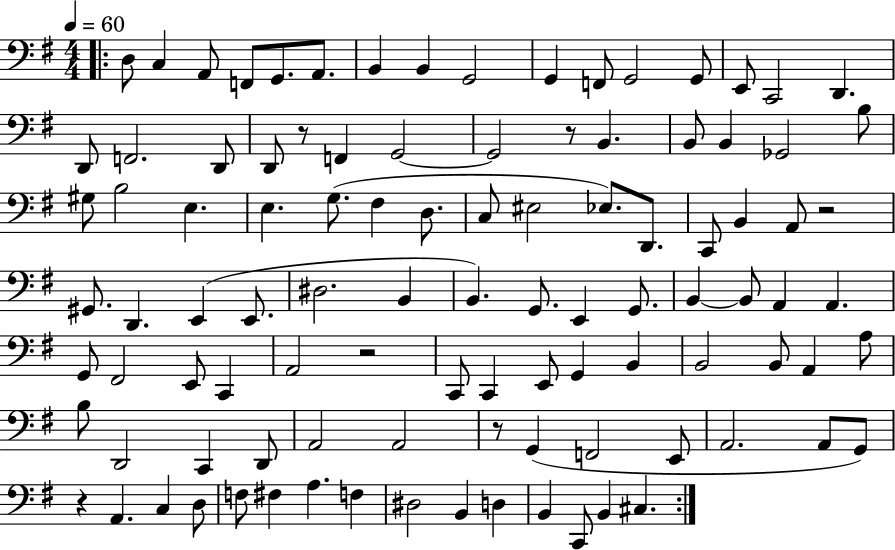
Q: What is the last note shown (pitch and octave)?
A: C#3